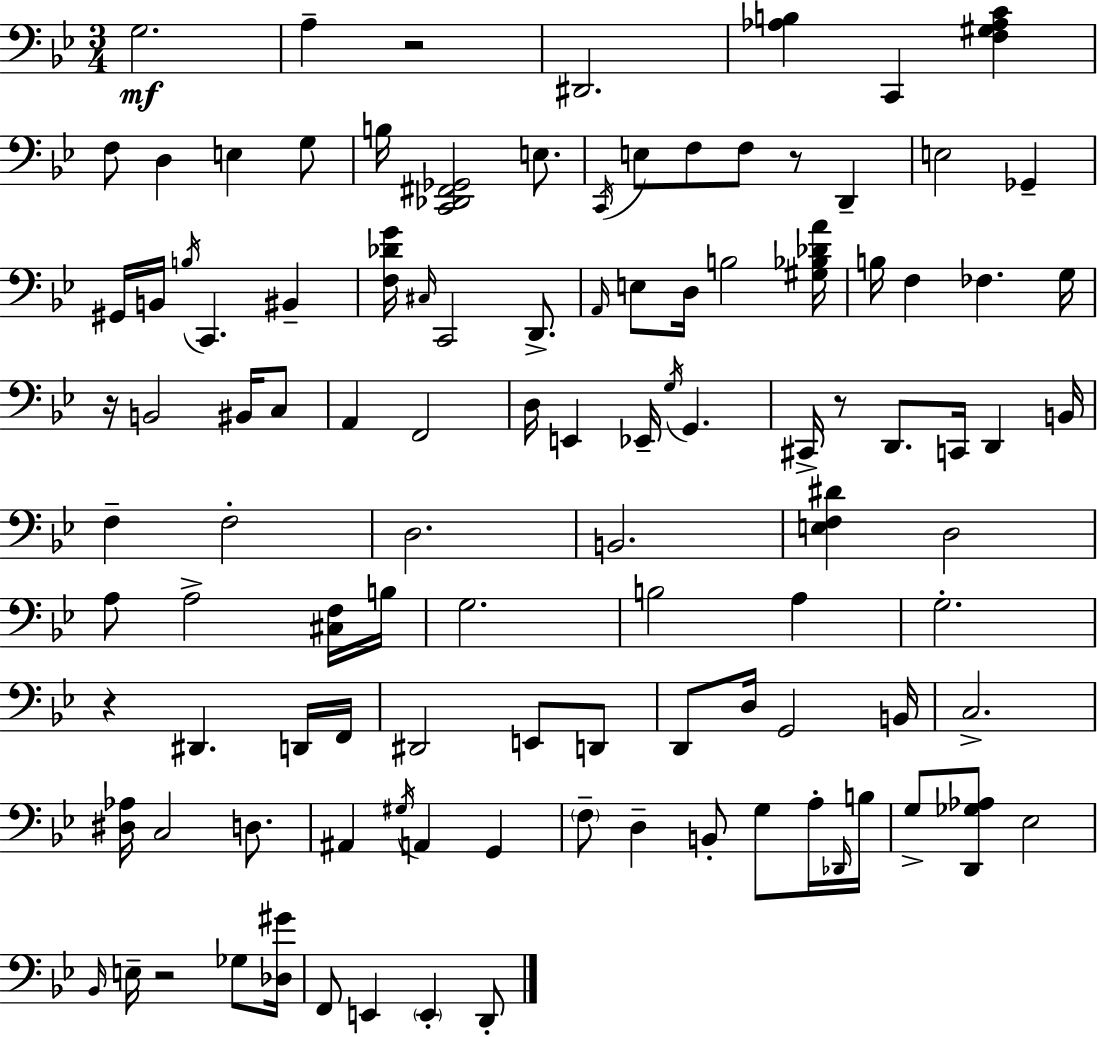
G3/h. A3/q R/h D#2/h. [Ab3,B3]/q C2/q [F3,G#3,Ab3,C4]/q F3/e D3/q E3/q G3/e B3/s [C2,Db2,F#2,Gb2]/h E3/e. {C2/s} E3/e F3/e F3/e R/e D2/q E3/h Gb2/q G#2/s B2/s {B3/s} C2/q. B#2/q [F3,Db4,G4]/s {C#3/s} C2/h D2/e. {A2/s} E3/e D3/s B3/h [G#3,Bb3,Db4,A4]/s B3/s F3/q Fb3/q. G3/s R/s B2/h B#2/s C3/e A2/q F2/h D3/s E2/q Eb2/s {G3/s} G2/q. C#2/s R/e D2/e. C2/s D2/q B2/s F3/q F3/h D3/h. B2/h. [E3,F3,D#4]/q D3/h A3/e A3/h [C#3,F3]/s B3/s G3/h. B3/h A3/q G3/h. R/q D#2/q. D2/s F2/s D#2/h E2/e D2/e D2/e D3/s G2/h B2/s C3/h. [D#3,Ab3]/s C3/h D3/e. A#2/q {G#3/s} A2/q G2/q F3/e D3/q B2/e G3/e A3/s {Db2/s} B3/s G3/e [D2,Gb3,Ab3]/e Eb3/h {Bb2/s} E3/s R/h Gb3/e [Db3,G#4]/s F2/e E2/q E2/q D2/e